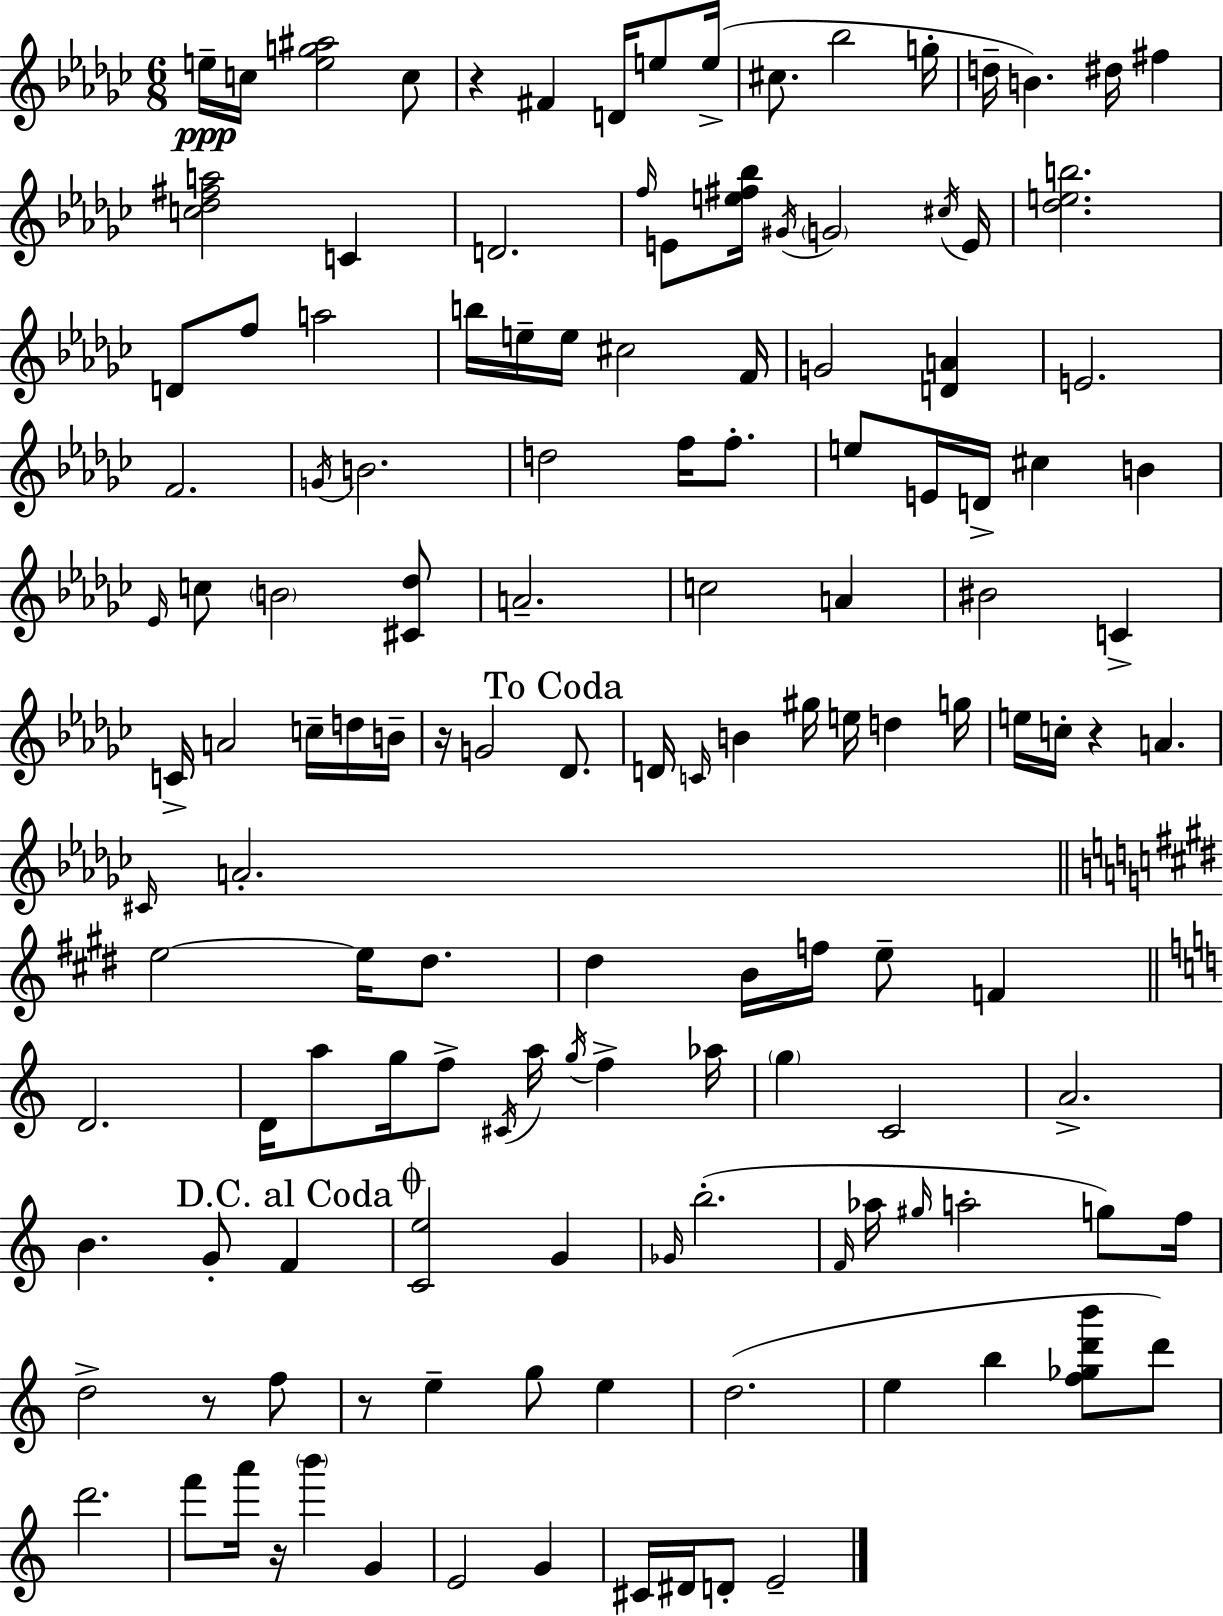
X:1
T:
M:6/8
L:1/8
K:Ebm
!ppp!!tenuto!=e/2 =c/2 [=e=g^a]4 =c | z2 ^F2 =D/2 =e (!accent!=e/2 | ^c3/2 b4 .=g/2 | !tenuto!=d/2 =B3) ^d/2 ^f2 |
[=cd^f=a]4 =C2 | =D6 | {f/2} =E [=e^fb]/2 {/^G/2} =G4 {/^c/2} =E/2 | [d=e=b]6 |
=D f =a4 | =b/2 !tenuto!=e/2 =e/2 ^c4 F/2 | =G4 [=D=A]2 | =E6 |
F6 | {/=G/2} =B6 | =d4 f/2 .f3/2 | =e =E/2 !accent!=D/2 ^c2 =B2 |
{E/2} =c =B4 [^Cd] | !tenuto!=A6 | =c4 =A2 | ^B4 !accent!=C2 |
!accent!=C/2 =A4 !tenuto!=c/2 =d/2 !tenuto!=B/2 | z/2 =G4 D3/2 "^To Coda"| =D/2 {=C/2} =B2 ^g/2 =e/2 =d2 =g/2 | =e/2 .=c/2 z2 =A3 |
{^C/2} .=A6 ||
K:E
e4- e/2 d3/2 | d2 B/2 =f/2 !tenuto!e =F2 ||
K:C
D6 | D/2 a g/2 !accent!f {/^C/2} a/2 {/g/2} !accent!f2 _a/2 | g2 C4 | !accent!A6 |
B3 .G F2 "^D.C. al Coda"| !coda![Ce]4 G2 | {_G/2} (.b6 | {F/2} _a/2 {^g/2} .=a4 =g) f/2 |
!accent!d4 z f | z !tenuto!e2 g e2 | (d6 | e2 b2 [f_gd'b'] d') |
d'6 | f' a'/2 z/2 b'2 G2 | E4 G2 | ^C/2 ^D/2 .=D !tenuto!E4 |]